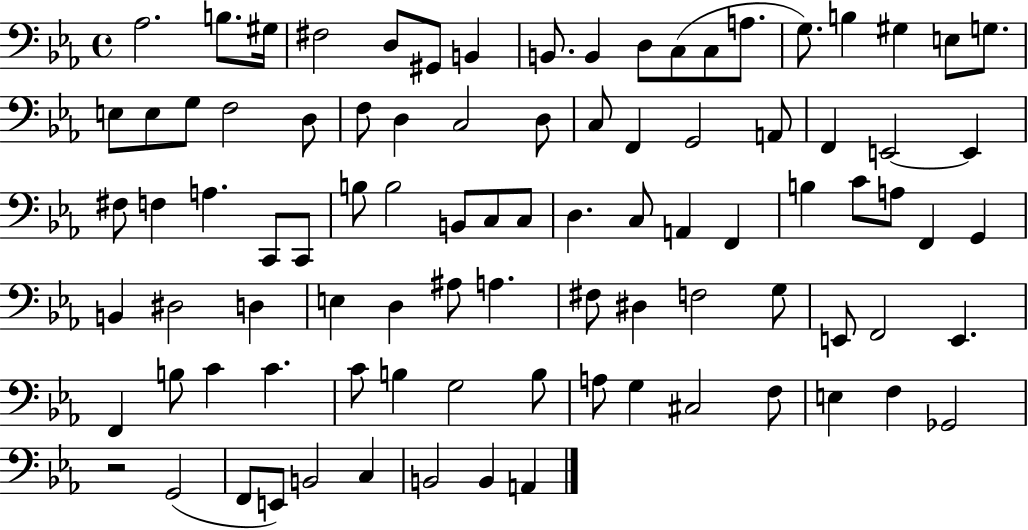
{
  \clef bass
  \time 4/4
  \defaultTimeSignature
  \key ees \major
  aes2. b8. gis16 | fis2 d8 gis,8 b,4 | b,8. b,4 d8 c8( c8 a8. | g8.) b4 gis4 e8 g8. | \break e8 e8 g8 f2 d8 | f8 d4 c2 d8 | c8 f,4 g,2 a,8 | f,4 e,2~ e,4 | \break fis8 f4 a4. c,8 c,8 | b8 b2 b,8 c8 c8 | d4. c8 a,4 f,4 | b4 c'8 a8 f,4 g,4 | \break b,4 dis2 d4 | e4 d4 ais8 a4. | fis8 dis4 f2 g8 | e,8 f,2 e,4. | \break f,4 b8 c'4 c'4. | c'8 b4 g2 b8 | a8 g4 cis2 f8 | e4 f4 ges,2 | \break r2 g,2( | f,8 e,8) b,2 c4 | b,2 b,4 a,4 | \bar "|."
}